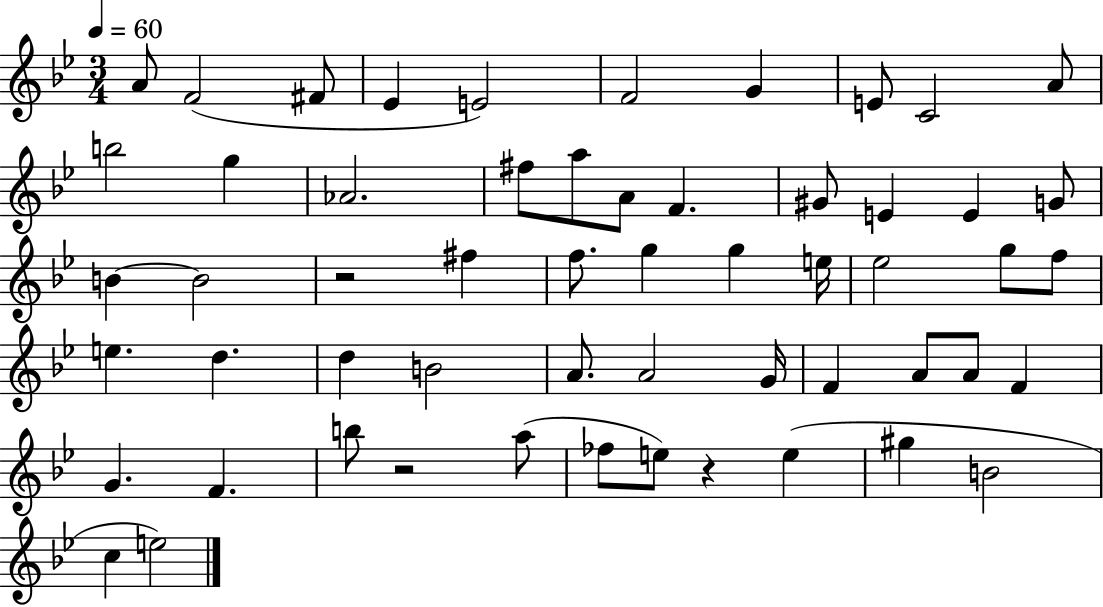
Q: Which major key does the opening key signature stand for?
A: Bb major